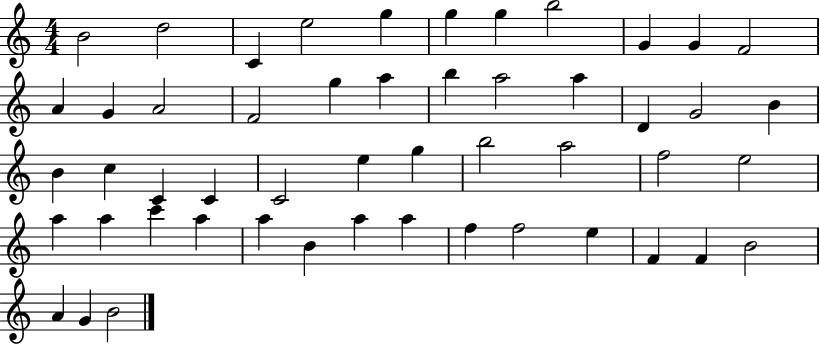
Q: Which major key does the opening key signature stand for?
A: C major